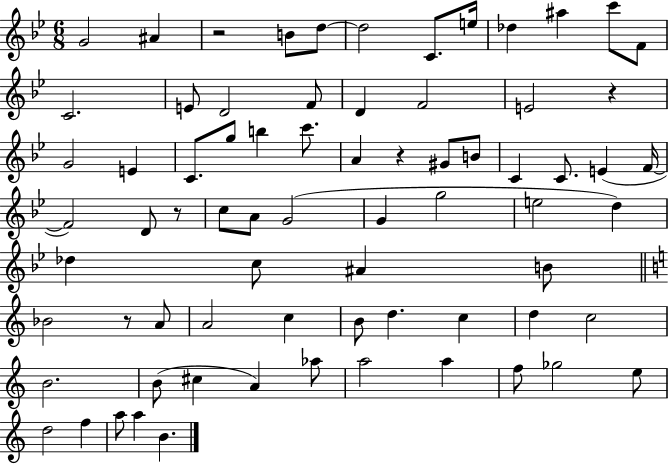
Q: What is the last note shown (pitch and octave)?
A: B4